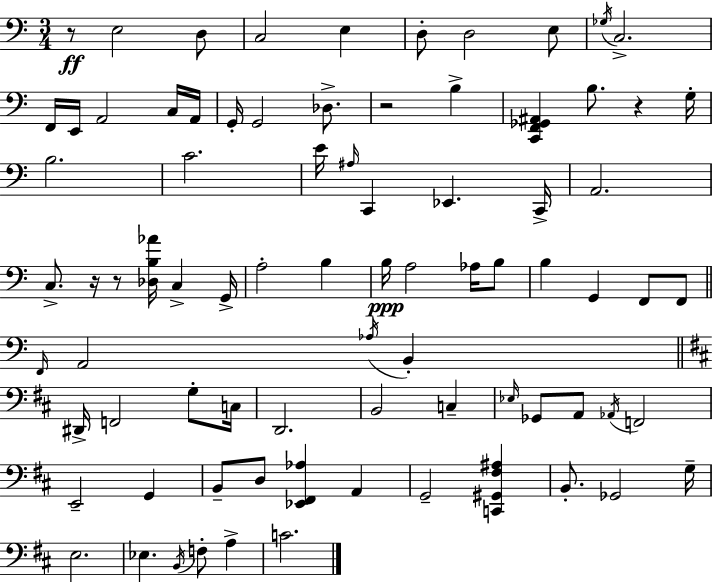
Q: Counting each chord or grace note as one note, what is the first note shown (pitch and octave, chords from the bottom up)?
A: E3